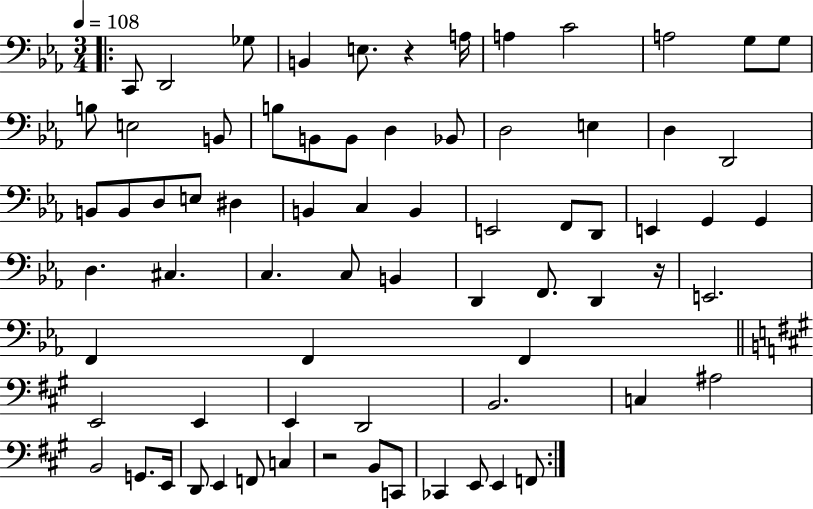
X:1
T:
M:3/4
L:1/8
Q:1/4=108
K:Eb clef=bass
|: C,, D,,4 _G, | =B,,2 =E,3/2 z2 =A,/2 | =A,2 C4 | =A,4 G, G, |
=B, =E,4 =B,, | =B, =B,, =B,, D,2 _B,, | D,4 =E,2 | D,2 D,,4 |
=B,, =B,, D, =E, ^D,2 | =B,,2 C,2 =B,,2 | =E,,4 F,, D,, | =E,,2 G,,2 G,,2 |
D,3 ^C,3 | C,3 C, =B,,2 | D,,2 F,,3/2 D,,2 z/2 | =E,,6 |
F,,2 F,,2 F,,2 ||
K:A clef=bass
E,,4 E,,2 | E,,2 D,,4 | B,,6 | =C,2 ^A,4 |
B,,4 =G,,3/2 E,,/2 | D,, E,,2 =F,, =C,2 | z4 B,, =C,, | _C,,2 E,, E,,2 =F,, :|